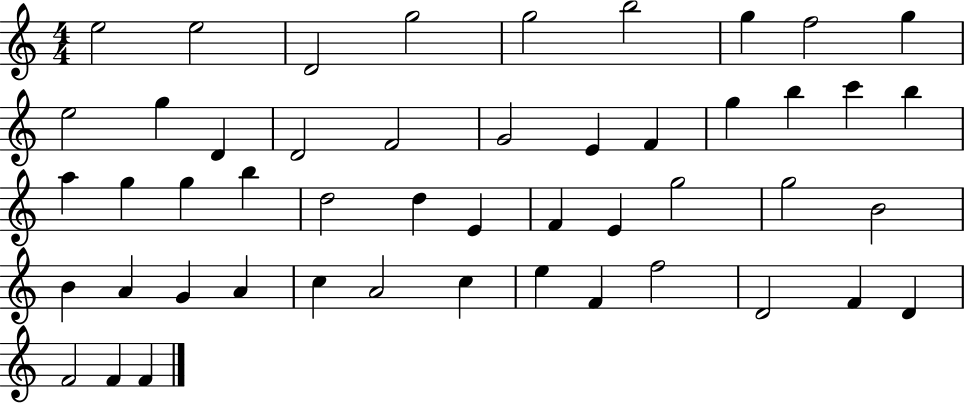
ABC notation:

X:1
T:
M:4/4
L:1/8
K:C
e4 e4 | D4 g4 | g4 b4 | g2 f4 g2 |
e4 g2 D2 | D4 F4 | G4 E2 F2 | g2 b2 c'2 b2 |
a2 g2 g2 b2 | d4 d2 E2 | F2 E2 g4 | g4 B4 |
B2 A2 G2 A2 | c2 A4 c2 | e2 F2 f4 | D4 F2 D2 |
F4 F2 F2 |]